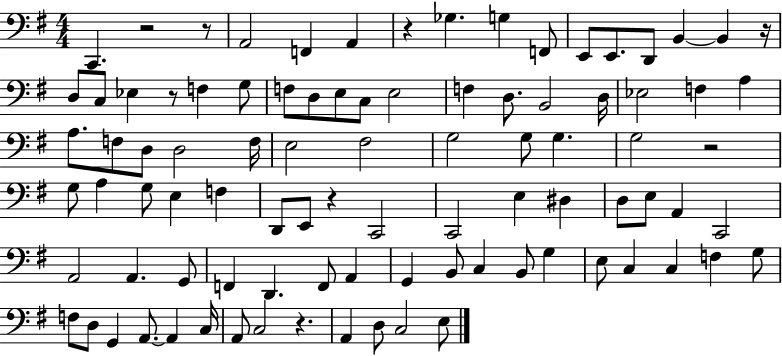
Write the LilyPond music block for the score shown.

{
  \clef bass
  \numericTimeSignature
  \time 4/4
  \key g \major
  c,4. r2 r8 | a,2 f,4 a,4 | r4 ges4. g4 f,8 | e,8 e,8. d,8 b,4~ b,4 r16 | \break d8 c8 ees4 r8 f4 g8 | f8 d8 e8 c8 e2 | f4 d8. b,2 d16 | ees2 f4 a4 | \break a8. f8 d8 d2 f16 | e2 fis2 | g2 g8 g4. | g2 r2 | \break g8 a4 g8 e4 f4 | d,8 e,8 r4 c,2 | c,2 e4 dis4 | d8 e8 a,4 c,2 | \break a,2 a,4. g,8 | f,4 d,4. f,8 a,4 | g,4 b,8 c4 b,8 g4 | e8 c4 c4 f4 g8 | \break f8 d8 g,4 a,8.~ a,4 c16 | a,8 c2 r4. | a,4 d8 c2 e8 | \bar "|."
}